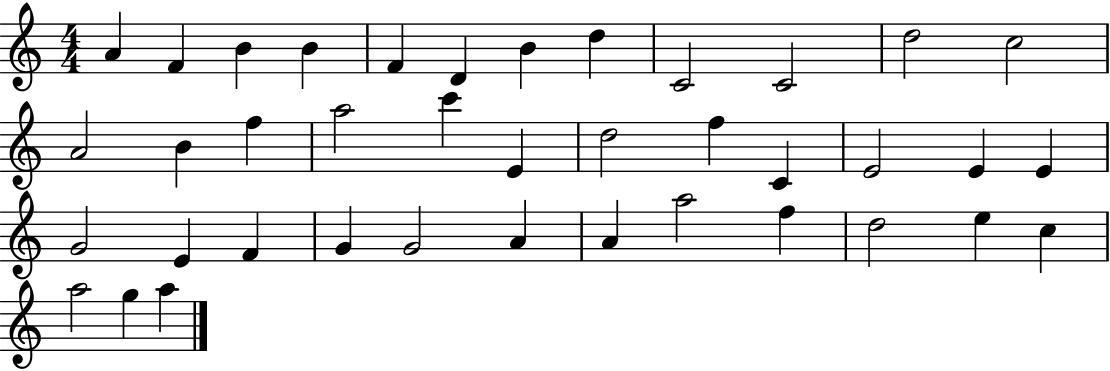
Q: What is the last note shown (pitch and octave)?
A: A5